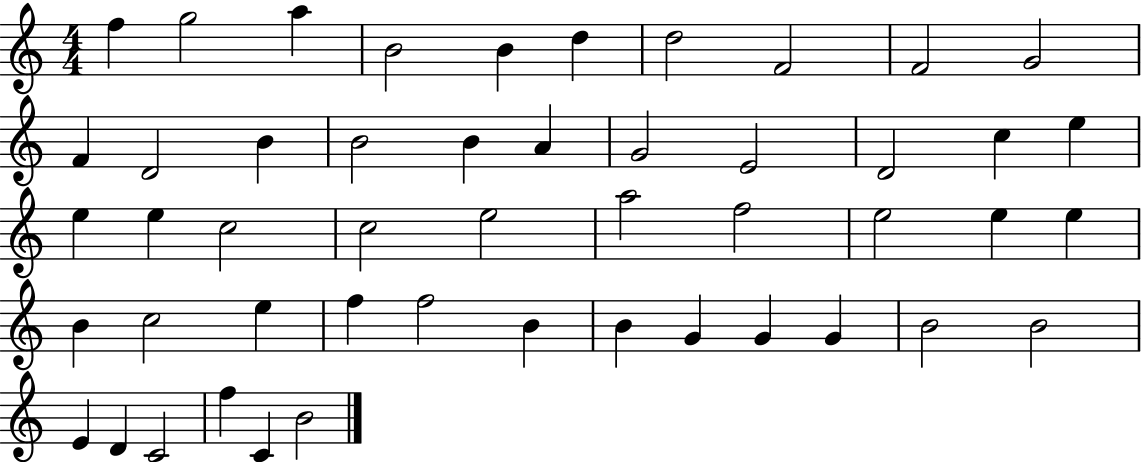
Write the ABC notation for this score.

X:1
T:
M:4/4
L:1/8
K:C
f2 g4 a2 | B4 B2 d2 | d4 F4 | F4 G4 |
F2 D4 B2 | B4 B2 A2 | G4 E4 | D4 c2 e2 |
e2 e2 c4 | c4 e4 | a4 f4 | e4 e2 e2 |
B2 c4 e2 | f2 f4 B2 | B2 G2 G2 G2 | B4 B4 |
E2 D2 C4 | f2 C2 B4 |]